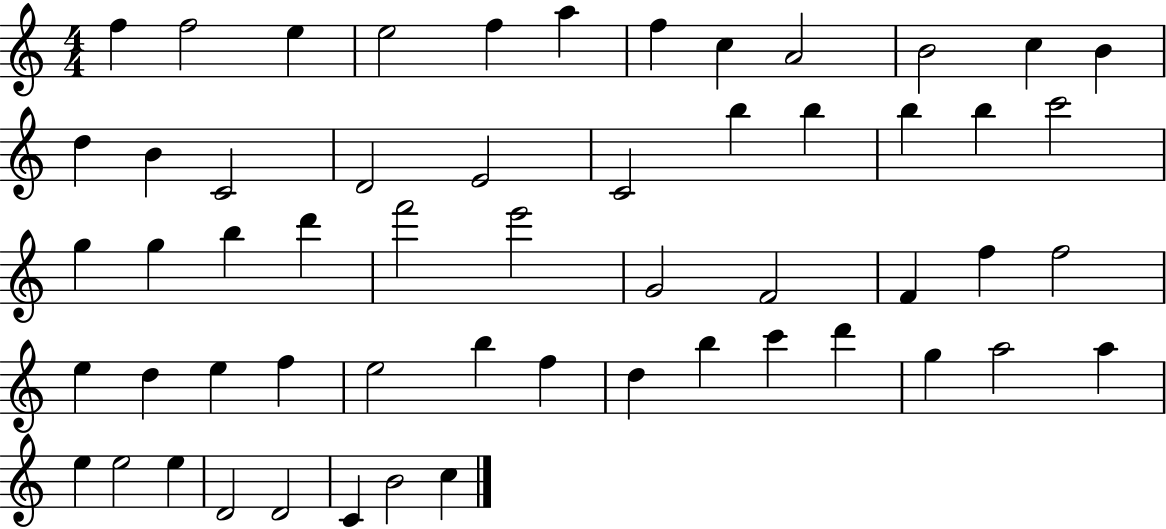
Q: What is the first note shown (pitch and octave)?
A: F5